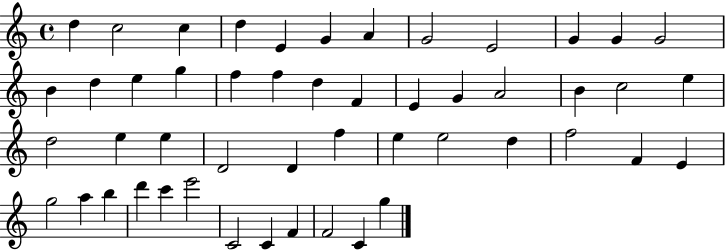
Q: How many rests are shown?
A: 0